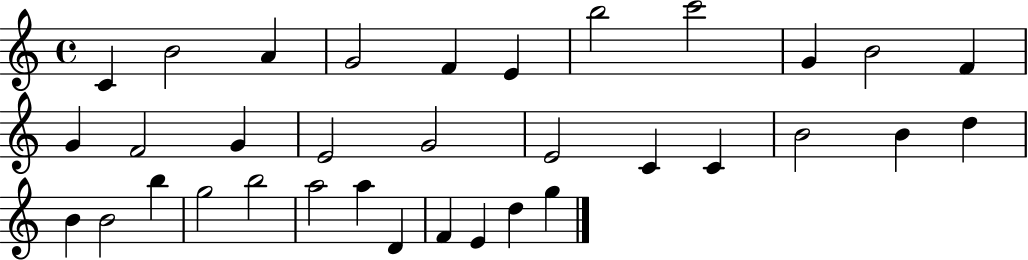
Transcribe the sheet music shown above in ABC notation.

X:1
T:
M:C
L:1/8
K:C
C2 B4 A2 | G4 F2 E2 | b4 c'4 | G2 B4 F2 |
G2 F4 G2 | E4 G4 | E4 C2 C2 | B4 B2 d2 |
B2 B4 b2 | g4 b4 | a4 a2 D2 | F2 E2 d2 g2 |]